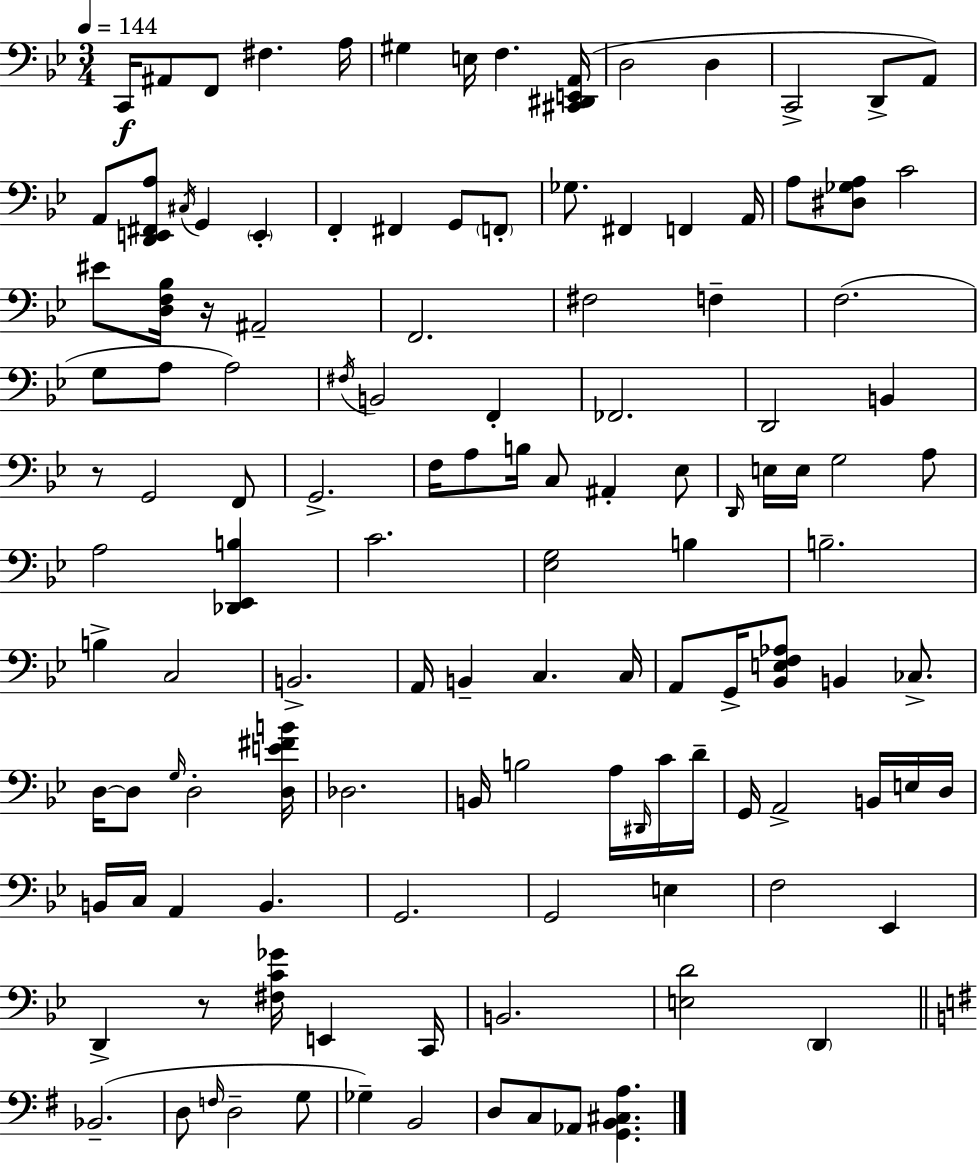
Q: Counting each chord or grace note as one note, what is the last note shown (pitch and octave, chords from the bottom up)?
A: [G2,B2,C#3,A3]